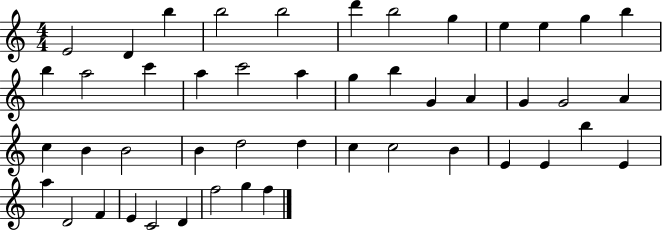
{
  \clef treble
  \numericTimeSignature
  \time 4/4
  \key c \major
  e'2 d'4 b''4 | b''2 b''2 | d'''4 b''2 g''4 | e''4 e''4 g''4 b''4 | \break b''4 a''2 c'''4 | a''4 c'''2 a''4 | g''4 b''4 g'4 a'4 | g'4 g'2 a'4 | \break c''4 b'4 b'2 | b'4 d''2 d''4 | c''4 c''2 b'4 | e'4 e'4 b''4 e'4 | \break a''4 d'2 f'4 | e'4 c'2 d'4 | f''2 g''4 f''4 | \bar "|."
}